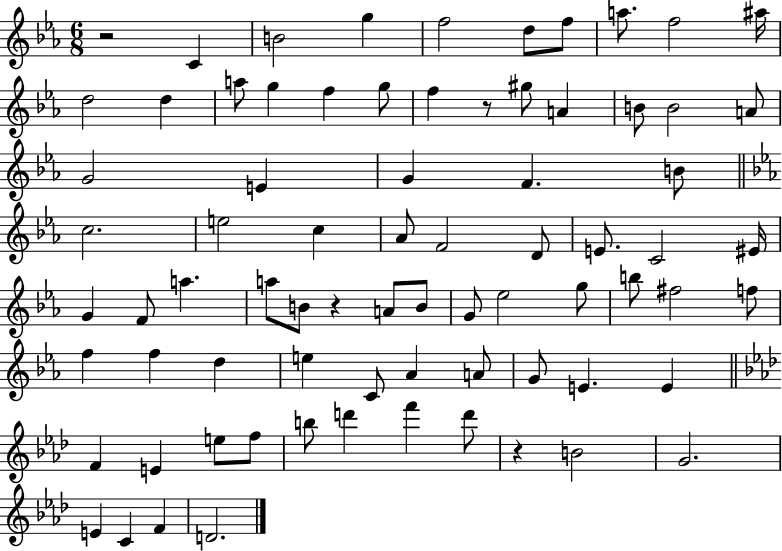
X:1
T:
M:6/8
L:1/8
K:Eb
z4 C2 | =B4 g2 | f4 d f | =a3/2 f4 ^a/2 |
d4 d2 | =a g2 f2 g | f2 z ^g =A2 | =B =B4 =A |
G4 =E2 | G2 F3 =B ||
K:Eb
c6 | =e4 c2 | A F4 D | =E3/2 C4 ^E/2 |
G2 F =a3 | =a =B z2 =A =B | G e4 g | =b ^f4 =f |
f2 f2 d2 | =e2 C A2 =A | G =E3 =E2 ||
K:Ab
F2 =E2 =e f | =b =d'2 f'2 =d' | z2 =B4 | G6 |
=E2 C2 F2 | =D6 |]